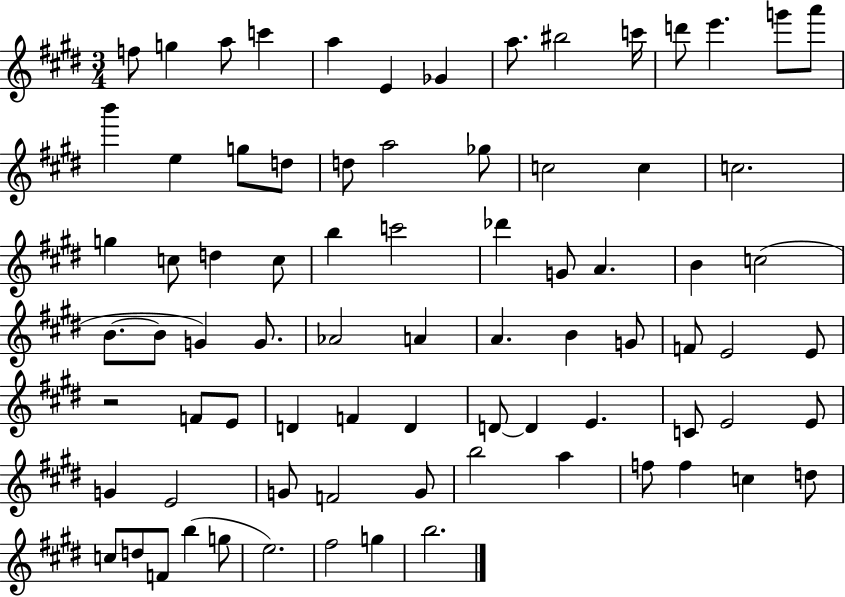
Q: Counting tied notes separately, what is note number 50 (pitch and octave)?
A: D4